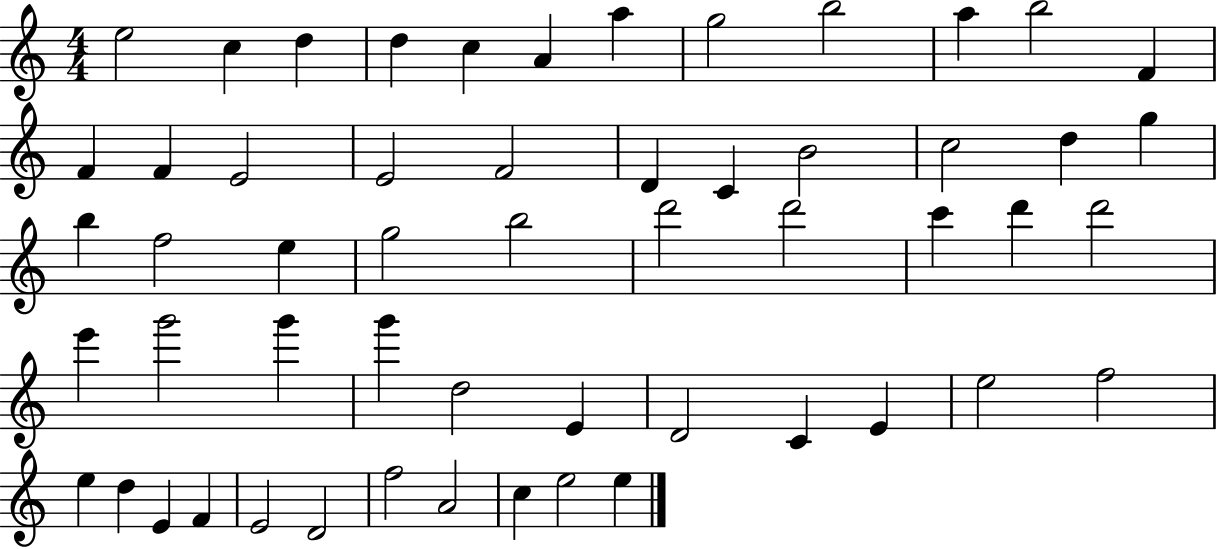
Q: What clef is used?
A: treble